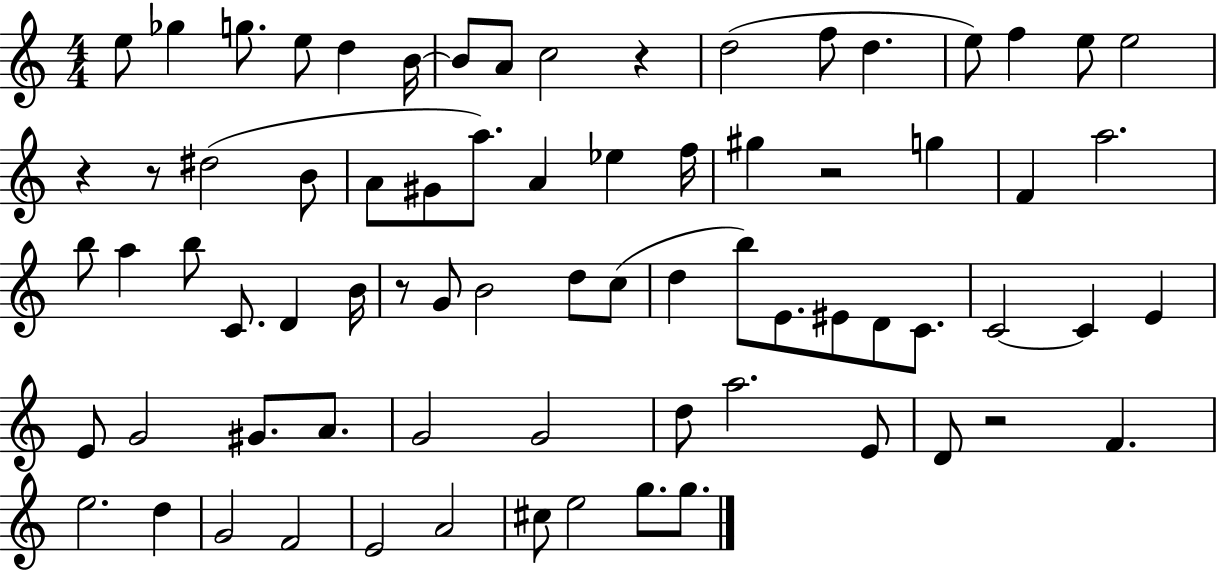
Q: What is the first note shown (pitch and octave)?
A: E5